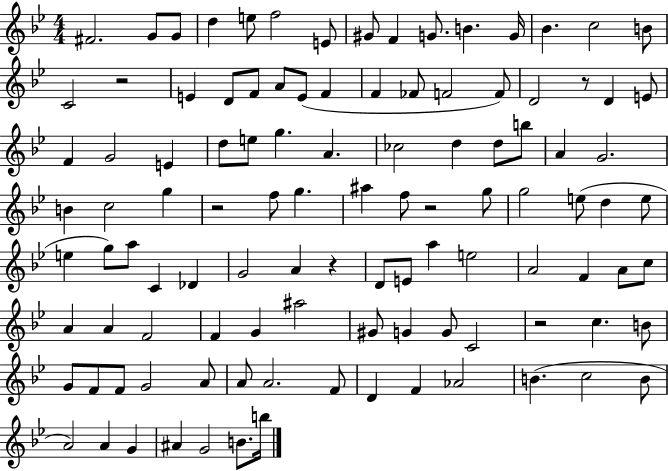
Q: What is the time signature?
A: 4/4